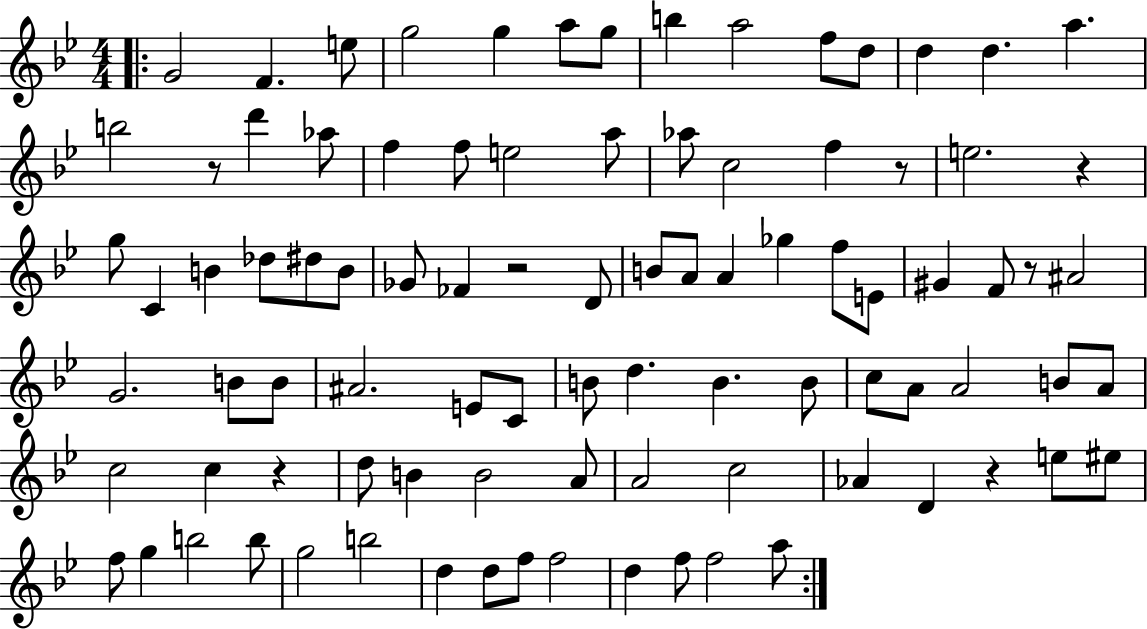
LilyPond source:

{
  \clef treble
  \numericTimeSignature
  \time 4/4
  \key bes \major
  \repeat volta 2 { \bar ".|:" g'2 f'4. e''8 | g''2 g''4 a''8 g''8 | b''4 a''2 f''8 d''8 | d''4 d''4. a''4. | \break b''2 r8 d'''4 aes''8 | f''4 f''8 e''2 a''8 | aes''8 c''2 f''4 r8 | e''2. r4 | \break g''8 c'4 b'4 des''8 dis''8 b'8 | ges'8 fes'4 r2 d'8 | b'8 a'8 a'4 ges''4 f''8 e'8 | gis'4 f'8 r8 ais'2 | \break g'2. b'8 b'8 | ais'2. e'8 c'8 | b'8 d''4. b'4. b'8 | c''8 a'8 a'2 b'8 a'8 | \break c''2 c''4 r4 | d''8 b'4 b'2 a'8 | a'2 c''2 | aes'4 d'4 r4 e''8 eis''8 | \break f''8 g''4 b''2 b''8 | g''2 b''2 | d''4 d''8 f''8 f''2 | d''4 f''8 f''2 a''8 | \break }
}